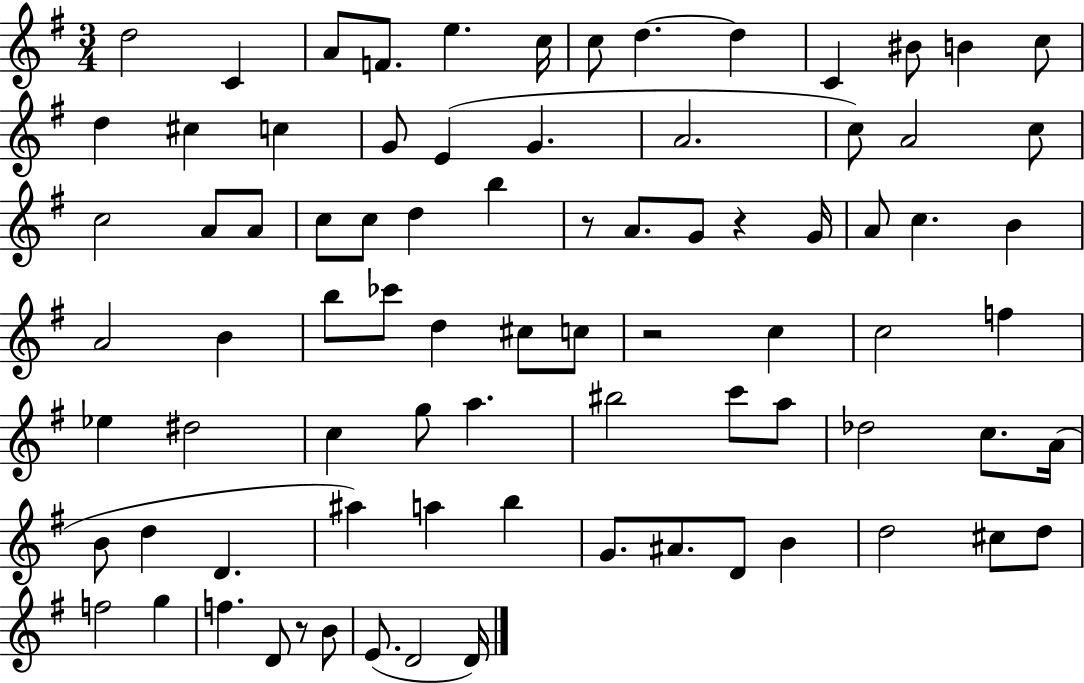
{
  \clef treble
  \numericTimeSignature
  \time 3/4
  \key g \major
  d''2 c'4 | a'8 f'8. e''4. c''16 | c''8 d''4.~ d''4 | c'4 bis'8 b'4 c''8 | \break d''4 cis''4 c''4 | g'8 e'4( g'4. | a'2. | c''8) a'2 c''8 | \break c''2 a'8 a'8 | c''8 c''8 d''4 b''4 | r8 a'8. g'8 r4 g'16 | a'8 c''4. b'4 | \break a'2 b'4 | b''8 ces'''8 d''4 cis''8 c''8 | r2 c''4 | c''2 f''4 | \break ees''4 dis''2 | c''4 g''8 a''4. | bis''2 c'''8 a''8 | des''2 c''8. a'16( | \break b'8 d''4 d'4. | ais''4) a''4 b''4 | g'8. ais'8. d'8 b'4 | d''2 cis''8 d''8 | \break f''2 g''4 | f''4. d'8 r8 b'8 | e'8.( d'2 d'16) | \bar "|."
}